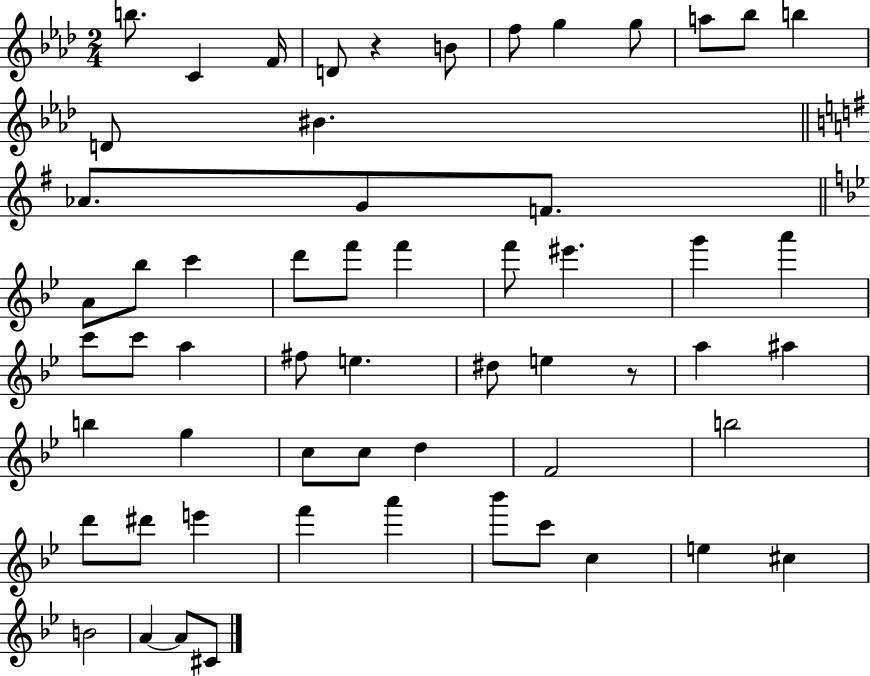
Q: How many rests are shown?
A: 2